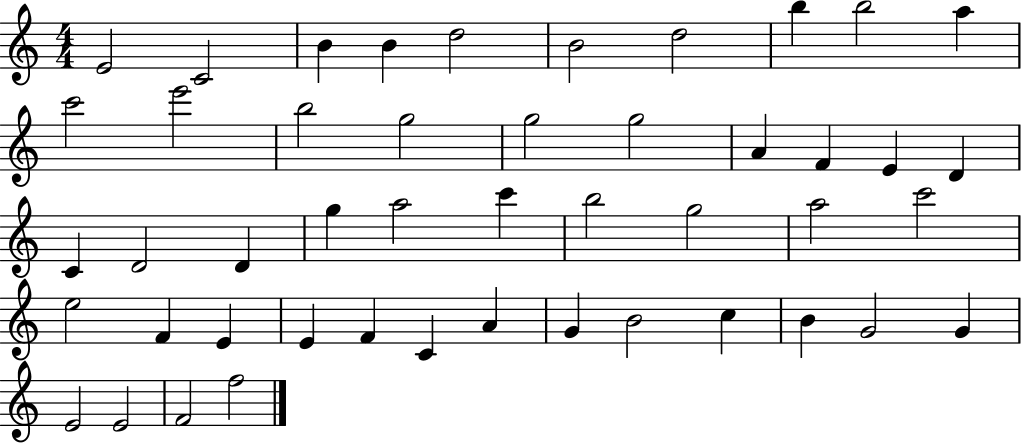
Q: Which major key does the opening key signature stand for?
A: C major